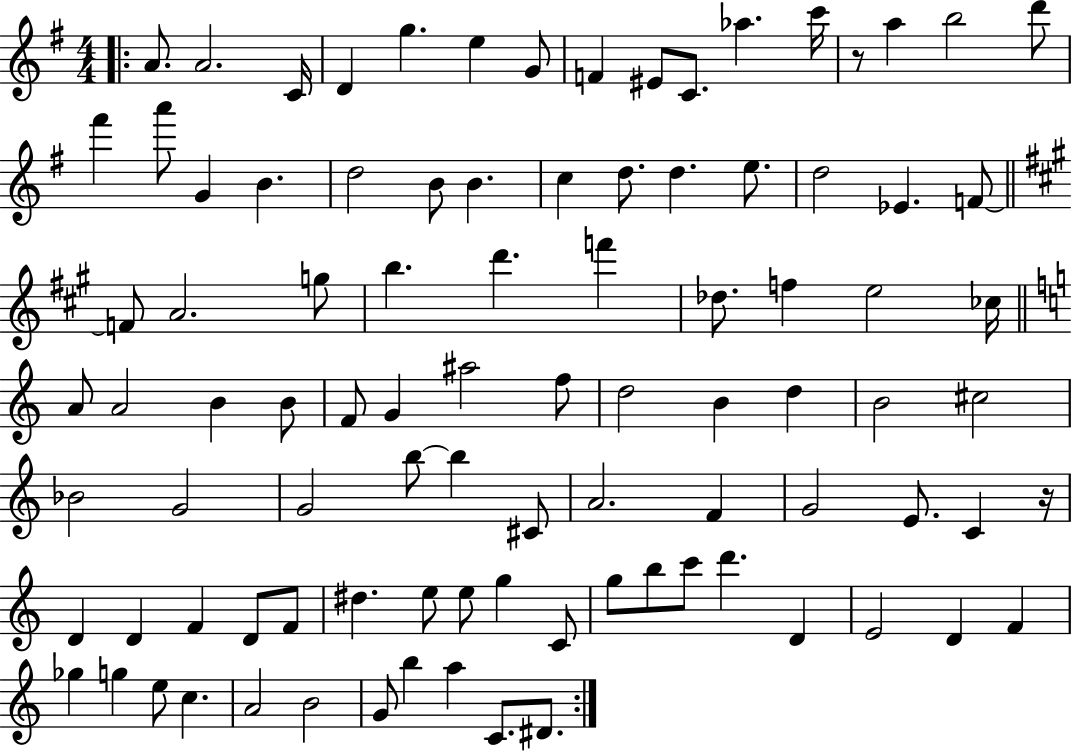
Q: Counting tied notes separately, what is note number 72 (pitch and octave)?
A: G5